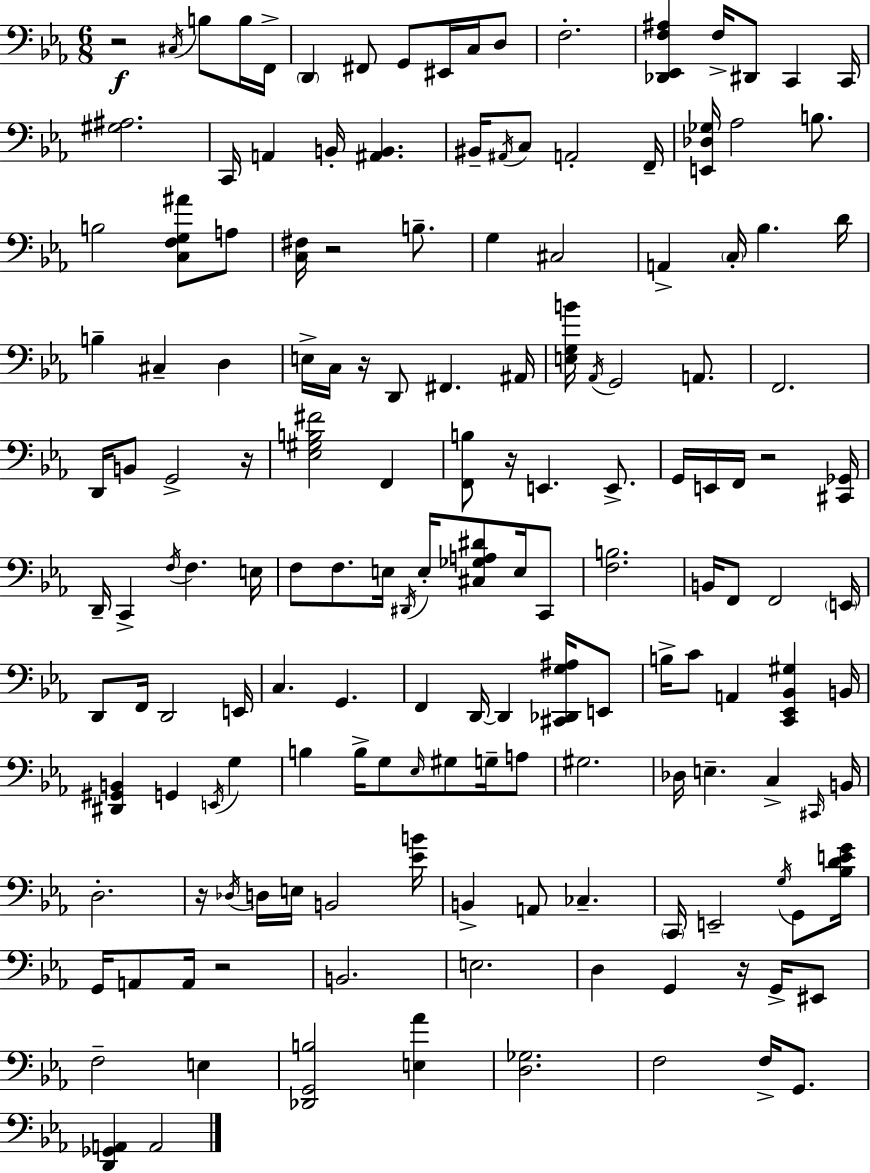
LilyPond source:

{
  \clef bass
  \numericTimeSignature
  \time 6/8
  \key c \minor
  r2\f \acciaccatura { cis16 } b8 b16 f,16-> | \parenthesize d,4 fis,8 g,8 eis,16 c16 d8 | f2.-. | <des, ees, f ais>4 f16-> dis,8 c,4 c,16 | \break <gis ais>2. | c,16 a,4 b,16-. <ais, b,>4. | bis,16-- \acciaccatura { ais,16 } c8 a,2-. f,16-- | <e, des ges>16 aes2 b8. | \break b2 <c f g ais'>8 a8 | <c fis>16 r2 b8.-- | g4 cis2 | a,4-> \parenthesize c16-. bes4. d'16 | \break b4-- cis4-- d4 | e16-> c16 r16 d,8 fis,4. ais,16 | <e g b'>16 \acciaccatura { aes,16 } g,2 a,8. | f,2. | \break d,16 b,8 g,2-> r16 | <ees gis b fis'>2 f,4 | <f, b>8 r16 e,4. e,8.-> | g,16 e,16 f,16 r2 <cis, ges,>16 | \break d,16-- c,4-> \acciaccatura { f16 } f4. e16 | f8 f8. e16 \acciaccatura { dis,16 } e16-. <cis ges a dis'>8 e16 c,8 | <f b>2. | b,16 f,8 f,2 \parenthesize e,16 | \break d,8 f,16 d,2 e,16 | c4. g,4. | f,4 d,16~ d,4 <cis, des, g ais>16 e,8 | b16-> c'8 a,4 <c, ees, bes, gis>4 b,16 | \break <dis, gis, b,>4 g,4 \acciaccatura { e,16 } g4 | b4 b16-> g8 \grace { ees16 } gis8 g16-- a8 | gis2. | des16 e4.-- c4-> \grace { cis,16 } b,16 | \break d2.-. | r16 \acciaccatura { des16 } d16 e16 b,2 <ees' b'>16 | b,4-> a,8 ces4.-- | \parenthesize c,16 e,2-- \acciaccatura { g16 } g,8 <bes d' e' g'>16 | \break g,16 a,8 a,16 r2 | b,2. | e2. | d4 g,4 r16 g,16-> eis,8 | \break f2-- e4 | <des, g, b>2 <e aes'>4 | <d ges>2. | f2 f16-> g,8. | \break <d, ges, a,>4 a,2 | \bar "|."
}